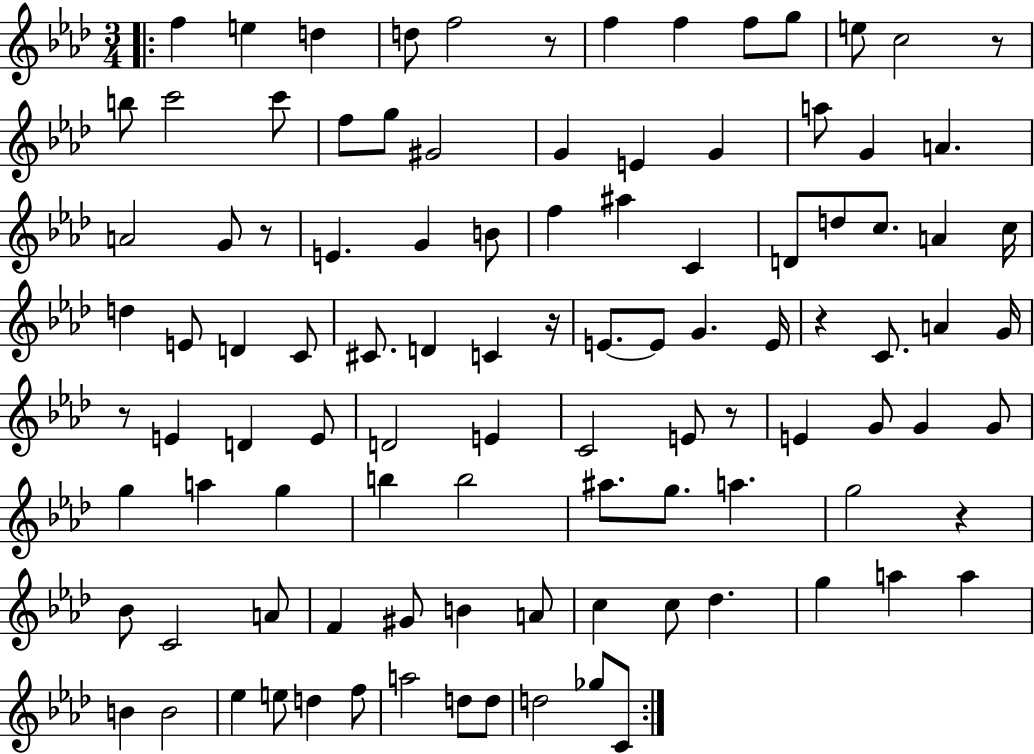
F5/q E5/q D5/q D5/e F5/h R/e F5/q F5/q F5/e G5/e E5/e C5/h R/e B5/e C6/h C6/e F5/e G5/e G#4/h G4/q E4/q G4/q A5/e G4/q A4/q. A4/h G4/e R/e E4/q. G4/q B4/e F5/q A#5/q C4/q D4/e D5/e C5/e. A4/q C5/s D5/q E4/e D4/q C4/e C#4/e. D4/q C4/q R/s E4/e. E4/e G4/q. E4/s R/q C4/e. A4/q G4/s R/e E4/q D4/q E4/e D4/h E4/q C4/h E4/e R/e E4/q G4/e G4/q G4/e G5/q A5/q G5/q B5/q B5/h A#5/e. G5/e. A5/q. G5/h R/q Bb4/e C4/h A4/e F4/q G#4/e B4/q A4/e C5/q C5/e Db5/q. G5/q A5/q A5/q B4/q B4/h Eb5/q E5/e D5/q F5/e A5/h D5/e D5/e D5/h Gb5/e C4/e